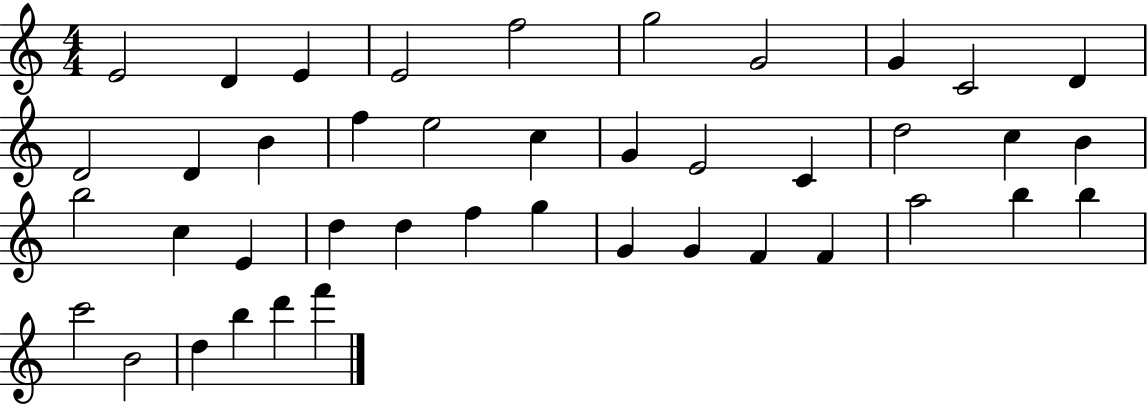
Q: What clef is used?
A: treble